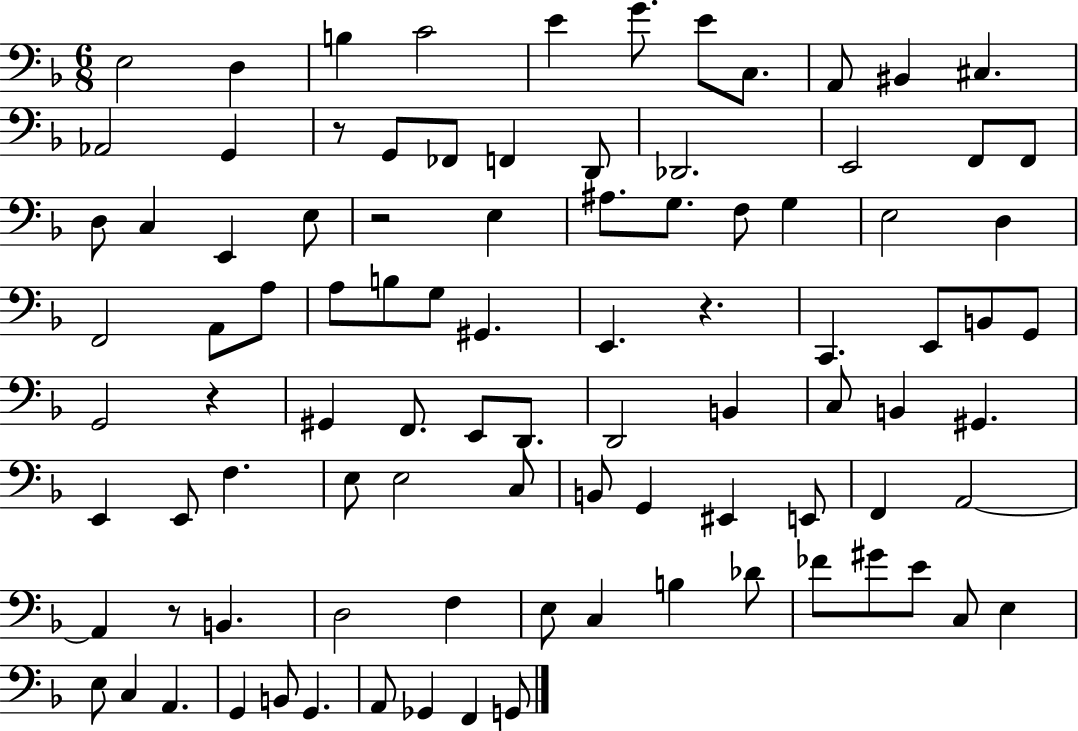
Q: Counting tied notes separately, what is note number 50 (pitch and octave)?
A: D2